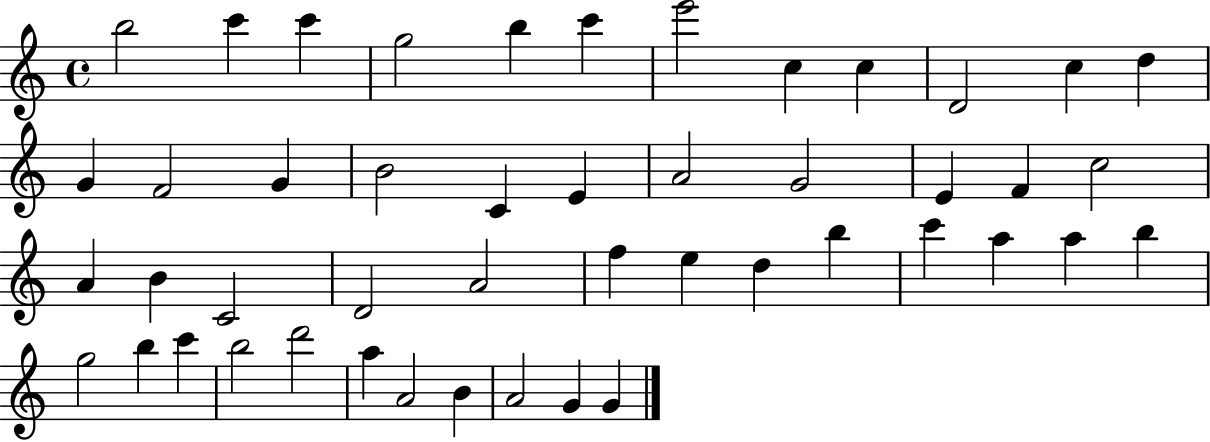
X:1
T:
M:C
L:1/8
K:C
b4 c'2 c'2 | g4 b2 c'2 | e'4 c2 c2 | D4 c2 d2 |
G2 F4 G2 | B4 C2 E2 | A4 G4 | E2 F2 c4 |
A2 B2 C4 | D4 A4 | f2 e2 d2 b2 | c'2 a2 a2 b2 |
g4 b2 c'2 | b4 d'4 | a2 A4 B2 | A4 G2 G2 |]